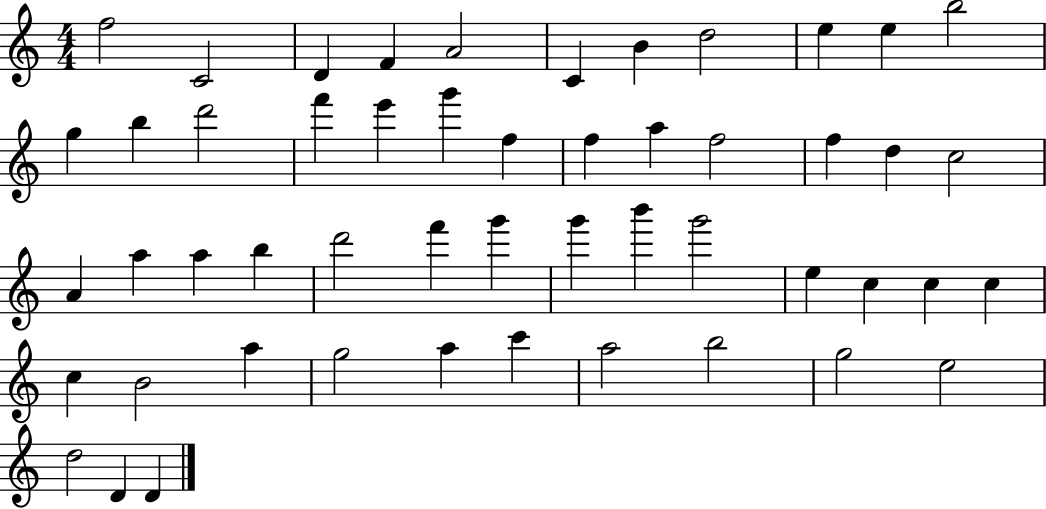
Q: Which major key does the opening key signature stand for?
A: C major